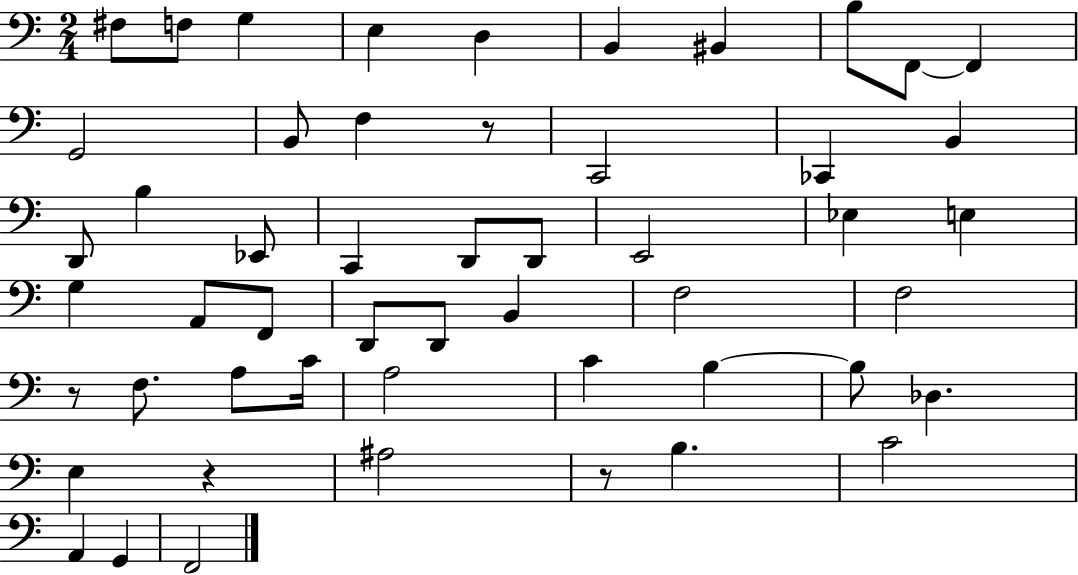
X:1
T:
M:2/4
L:1/8
K:C clef=bass
^F, =F, G,2 | E,2 D,2 | B,,2 ^B,,2 | B, F,,- F,,2 |
G,,4 | B,, F,2 z | C,,4 | _C,,2 B,,2 |
D,, B,2 _E,, | C,,2 D,, D,, | E,,4 | _E,2 =E,2 |
G,2 A,, F,, | D,, D,, B,,2 | F,4 | F,4 |
z F,3/2 A, C/2 | A,4 | C2 B,2- | B, _D,3 |
E,2 z2 | ^A,4 | z B,3 | C4 |
A,,2 G,,2 | F,,4 |]